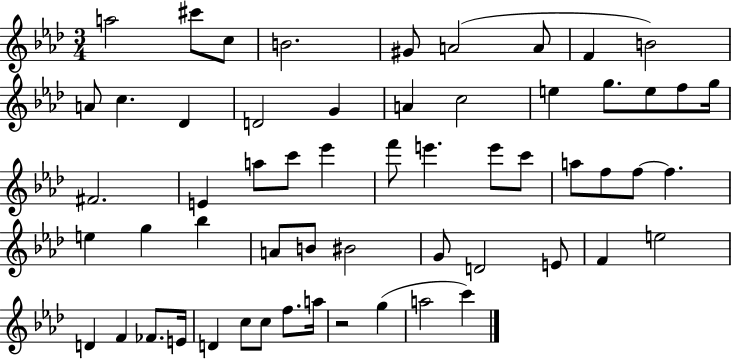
{
  \clef treble
  \numericTimeSignature
  \time 3/4
  \key aes \major
  a''2 cis'''8 c''8 | b'2. | gis'8 a'2( a'8 | f'4 b'2) | \break a'8 c''4. des'4 | d'2 g'4 | a'4 c''2 | e''4 g''8. e''8 f''8 g''16 | \break fis'2. | e'4 a''8 c'''8 ees'''4 | f'''8 e'''4. e'''8 c'''8 | a''8 f''8 f''8~ f''4. | \break e''4 g''4 bes''4 | a'8 b'8 bis'2 | g'8 d'2 e'8 | f'4 e''2 | \break d'4 f'4 fes'8. e'16 | d'4 c''8 c''8 f''8. a''16 | r2 g''4( | a''2 c'''4) | \break \bar "|."
}